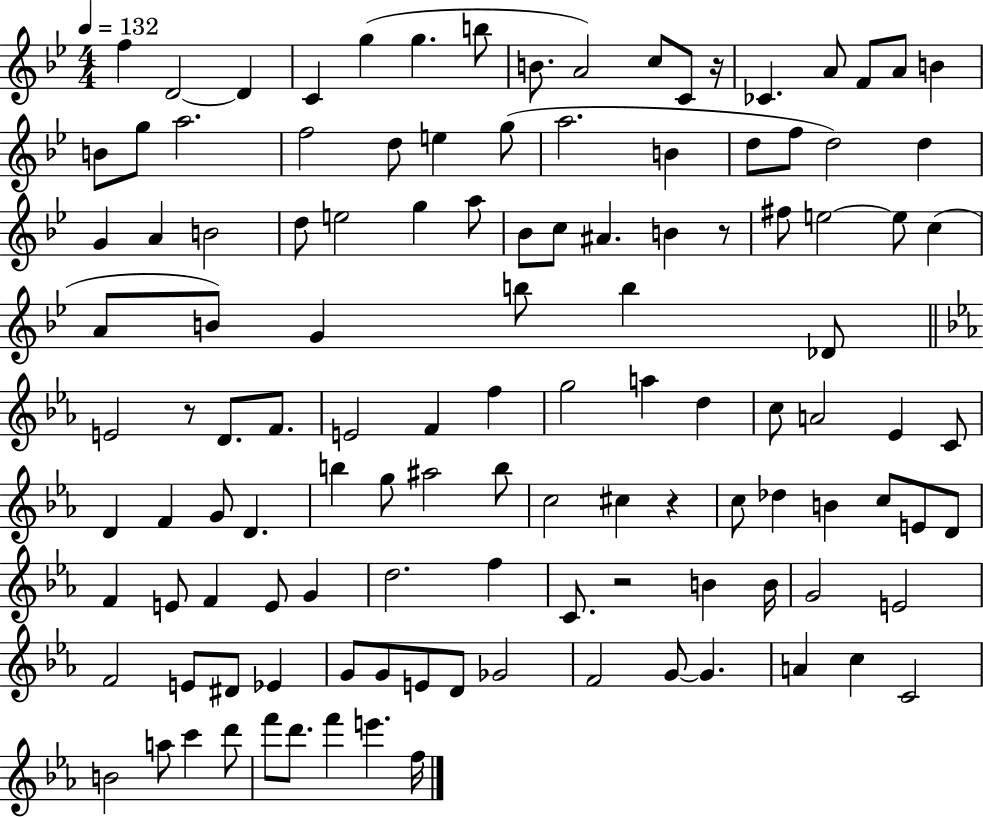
F5/q D4/h D4/q C4/q G5/q G5/q. B5/e B4/e. A4/h C5/e C4/e R/s Cb4/q. A4/e F4/e A4/e B4/q B4/e G5/e A5/h. F5/h D5/e E5/q G5/e A5/h. B4/q D5/e F5/e D5/h D5/q G4/q A4/q B4/h D5/e E5/h G5/q A5/e Bb4/e C5/e A#4/q. B4/q R/e F#5/e E5/h E5/e C5/q A4/e B4/e G4/q B5/e B5/q Db4/e E4/h R/e D4/e. F4/e. E4/h F4/q F5/q G5/h A5/q D5/q C5/e A4/h Eb4/q C4/e D4/q F4/q G4/e D4/q. B5/q G5/e A#5/h B5/e C5/h C#5/q R/q C5/e Db5/q B4/q C5/e E4/e D4/e F4/q E4/e F4/q E4/e G4/q D5/h. F5/q C4/e. R/h B4/q B4/s G4/h E4/h F4/h E4/e D#4/e Eb4/q G4/e G4/e E4/e D4/e Gb4/h F4/h G4/e G4/q. A4/q C5/q C4/h B4/h A5/e C6/q D6/e F6/e D6/e. F6/q E6/q. F5/s